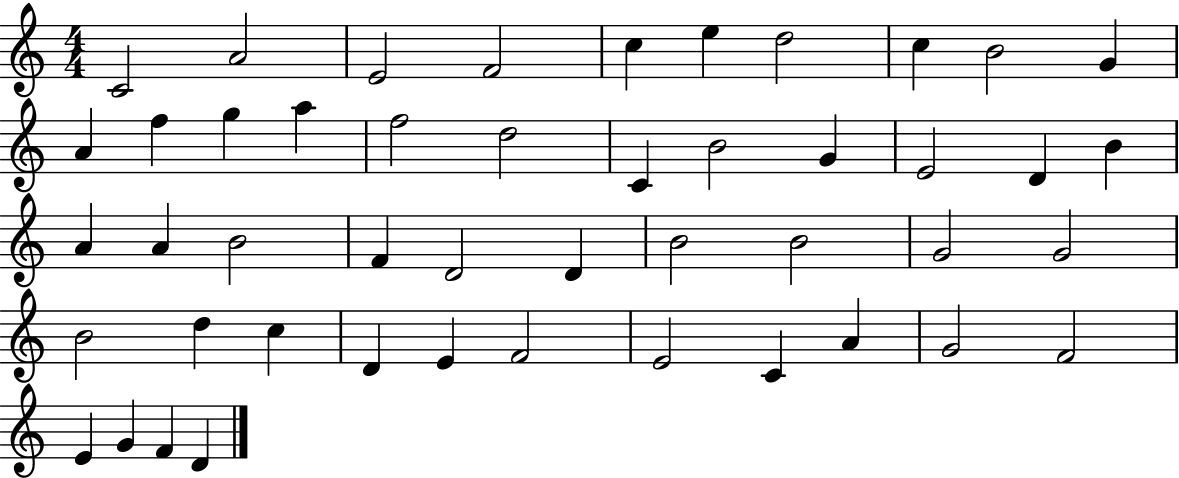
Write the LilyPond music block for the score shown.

{
  \clef treble
  \numericTimeSignature
  \time 4/4
  \key c \major
  c'2 a'2 | e'2 f'2 | c''4 e''4 d''2 | c''4 b'2 g'4 | \break a'4 f''4 g''4 a''4 | f''2 d''2 | c'4 b'2 g'4 | e'2 d'4 b'4 | \break a'4 a'4 b'2 | f'4 d'2 d'4 | b'2 b'2 | g'2 g'2 | \break b'2 d''4 c''4 | d'4 e'4 f'2 | e'2 c'4 a'4 | g'2 f'2 | \break e'4 g'4 f'4 d'4 | \bar "|."
}